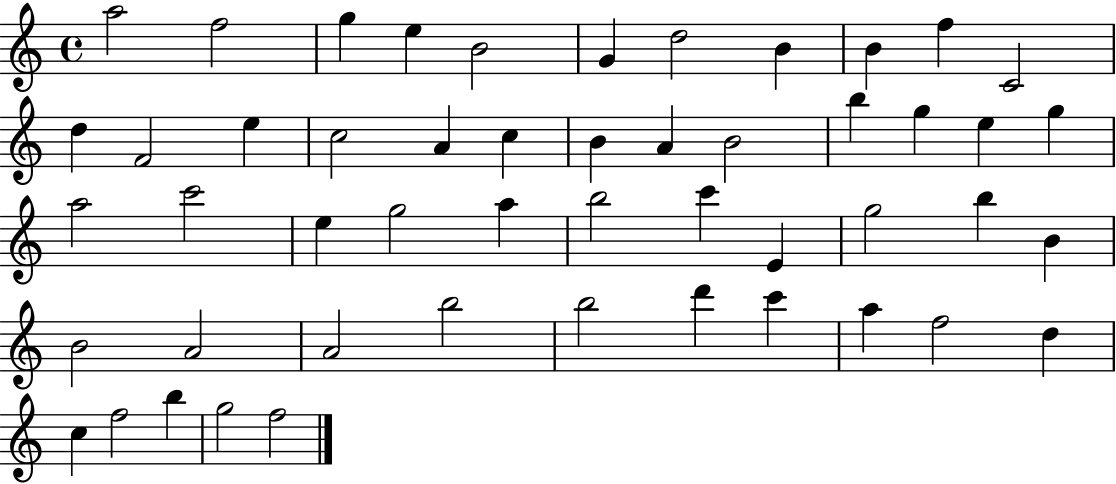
{
  \clef treble
  \time 4/4
  \defaultTimeSignature
  \key c \major
  a''2 f''2 | g''4 e''4 b'2 | g'4 d''2 b'4 | b'4 f''4 c'2 | \break d''4 f'2 e''4 | c''2 a'4 c''4 | b'4 a'4 b'2 | b''4 g''4 e''4 g''4 | \break a''2 c'''2 | e''4 g''2 a''4 | b''2 c'''4 e'4 | g''2 b''4 b'4 | \break b'2 a'2 | a'2 b''2 | b''2 d'''4 c'''4 | a''4 f''2 d''4 | \break c''4 f''2 b''4 | g''2 f''2 | \bar "|."
}